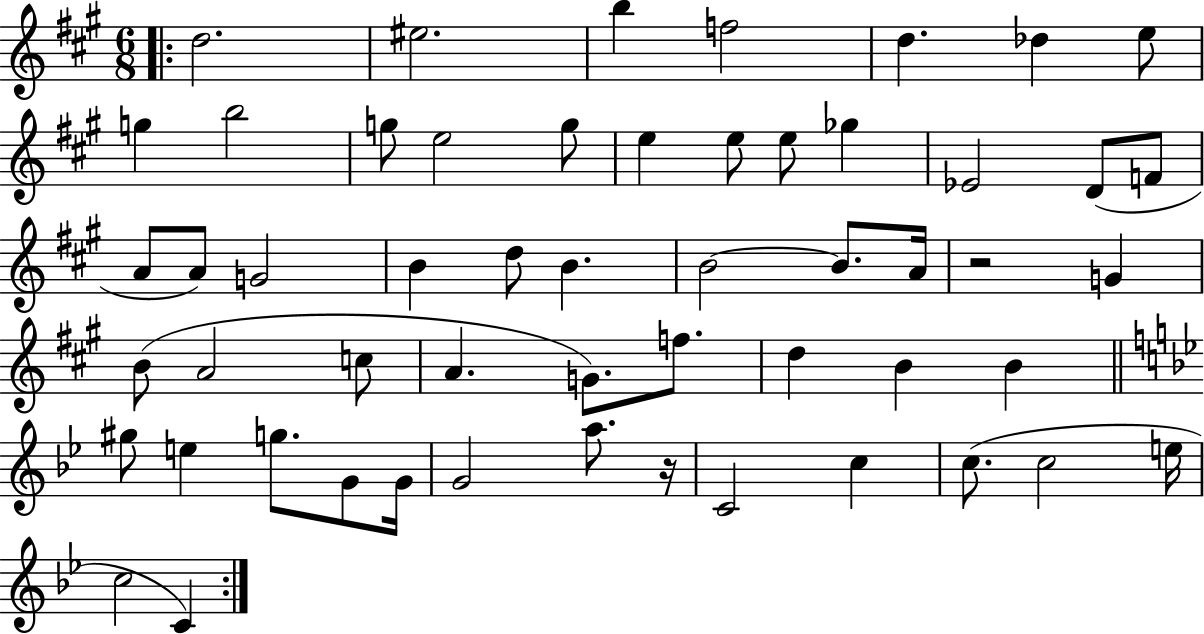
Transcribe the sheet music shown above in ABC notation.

X:1
T:
M:6/8
L:1/8
K:A
|: d6 | ^e6 | b2 =f4 | d3 _d2 e |
=g2 b4 | =g e4 =g | e2 e e _g2 | _E4 (D =F |
A A) =G4 | B2 d B3 | B4- B3/2 A/2 | z4 =G2 |
(B A4 =c | A3 =G3/2) =f3/2 | d2 B2 B2 ||
K:Bb
^g =e2 =g3/2 =G =G/2 | G4 a3/2 z/2 | C4 c2 | (c3/2 c4 =e/2 |
c4 C2) :|